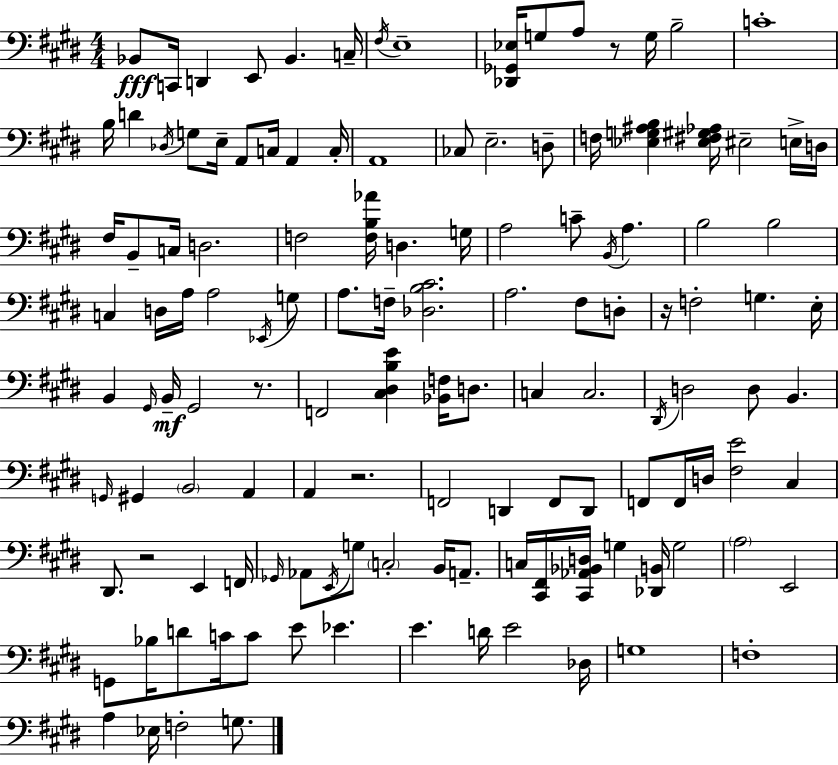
{
  \clef bass
  \numericTimeSignature
  \time 4/4
  \key e \major
  bes,8\fff c,16 d,4 e,8 bes,4. c16-- | \acciaccatura { fis16 } e1-- | <des, ges, ees>16 g8 a8 r8 g16 b2-- | c'1-. | \break b16 d'4 \acciaccatura { des16 } g8 e16-- a,8 c16 a,4 c16-. | a,1 | ces8 e2.-- d8-- | f16 <ees g ais b>4 <ees fis gis aes>16 eis2-- e16-> d16 | \break fis16 b,8-- c16 d2. | f2 <f b aes'>16 d4. g16 | a2 c'8-- \acciaccatura { b,16 } a4. | b2 b2 | \break c4 d16 a16 a2 \acciaccatura { ees,16 } g8 | a8. f16-- <des b cis'>2. | a2. fis8 d8-. | r16 f2-. g4. e16-. | \break b,4 \grace { gis,16 }\mf b,16-- gis,2 r8. | f,2 <cis dis b e'>4 <bes, f>16 d8. | c4 c2. | \acciaccatura { dis,16 } d2 d8 b,4. | \break \grace { g,16 } gis,4 \parenthesize b,2 a,4 | a,4 r2. | f,2 d,4 f,8 d,8 | f,8 f,16 d16 <fis e'>2 cis4 | \break dis,8. r2 e,4 f,16 | \grace { ges,16 } aes,8 \acciaccatura { e,16 } g8 \parenthesize c2-. b,16 a,8.-- | c16 <cis, fis,>16 <cis, aes, bes, d>16 g4 <des, b,>16 g2 | \parenthesize a2 e,2 | \break g,8 bes16 d'8 c'16 c'8 e'8 ees'4. | e'4. d'16 e'2 des16 | g1 | f1-. | \break a4 ees16 f2-. g8. | \bar "|."
}